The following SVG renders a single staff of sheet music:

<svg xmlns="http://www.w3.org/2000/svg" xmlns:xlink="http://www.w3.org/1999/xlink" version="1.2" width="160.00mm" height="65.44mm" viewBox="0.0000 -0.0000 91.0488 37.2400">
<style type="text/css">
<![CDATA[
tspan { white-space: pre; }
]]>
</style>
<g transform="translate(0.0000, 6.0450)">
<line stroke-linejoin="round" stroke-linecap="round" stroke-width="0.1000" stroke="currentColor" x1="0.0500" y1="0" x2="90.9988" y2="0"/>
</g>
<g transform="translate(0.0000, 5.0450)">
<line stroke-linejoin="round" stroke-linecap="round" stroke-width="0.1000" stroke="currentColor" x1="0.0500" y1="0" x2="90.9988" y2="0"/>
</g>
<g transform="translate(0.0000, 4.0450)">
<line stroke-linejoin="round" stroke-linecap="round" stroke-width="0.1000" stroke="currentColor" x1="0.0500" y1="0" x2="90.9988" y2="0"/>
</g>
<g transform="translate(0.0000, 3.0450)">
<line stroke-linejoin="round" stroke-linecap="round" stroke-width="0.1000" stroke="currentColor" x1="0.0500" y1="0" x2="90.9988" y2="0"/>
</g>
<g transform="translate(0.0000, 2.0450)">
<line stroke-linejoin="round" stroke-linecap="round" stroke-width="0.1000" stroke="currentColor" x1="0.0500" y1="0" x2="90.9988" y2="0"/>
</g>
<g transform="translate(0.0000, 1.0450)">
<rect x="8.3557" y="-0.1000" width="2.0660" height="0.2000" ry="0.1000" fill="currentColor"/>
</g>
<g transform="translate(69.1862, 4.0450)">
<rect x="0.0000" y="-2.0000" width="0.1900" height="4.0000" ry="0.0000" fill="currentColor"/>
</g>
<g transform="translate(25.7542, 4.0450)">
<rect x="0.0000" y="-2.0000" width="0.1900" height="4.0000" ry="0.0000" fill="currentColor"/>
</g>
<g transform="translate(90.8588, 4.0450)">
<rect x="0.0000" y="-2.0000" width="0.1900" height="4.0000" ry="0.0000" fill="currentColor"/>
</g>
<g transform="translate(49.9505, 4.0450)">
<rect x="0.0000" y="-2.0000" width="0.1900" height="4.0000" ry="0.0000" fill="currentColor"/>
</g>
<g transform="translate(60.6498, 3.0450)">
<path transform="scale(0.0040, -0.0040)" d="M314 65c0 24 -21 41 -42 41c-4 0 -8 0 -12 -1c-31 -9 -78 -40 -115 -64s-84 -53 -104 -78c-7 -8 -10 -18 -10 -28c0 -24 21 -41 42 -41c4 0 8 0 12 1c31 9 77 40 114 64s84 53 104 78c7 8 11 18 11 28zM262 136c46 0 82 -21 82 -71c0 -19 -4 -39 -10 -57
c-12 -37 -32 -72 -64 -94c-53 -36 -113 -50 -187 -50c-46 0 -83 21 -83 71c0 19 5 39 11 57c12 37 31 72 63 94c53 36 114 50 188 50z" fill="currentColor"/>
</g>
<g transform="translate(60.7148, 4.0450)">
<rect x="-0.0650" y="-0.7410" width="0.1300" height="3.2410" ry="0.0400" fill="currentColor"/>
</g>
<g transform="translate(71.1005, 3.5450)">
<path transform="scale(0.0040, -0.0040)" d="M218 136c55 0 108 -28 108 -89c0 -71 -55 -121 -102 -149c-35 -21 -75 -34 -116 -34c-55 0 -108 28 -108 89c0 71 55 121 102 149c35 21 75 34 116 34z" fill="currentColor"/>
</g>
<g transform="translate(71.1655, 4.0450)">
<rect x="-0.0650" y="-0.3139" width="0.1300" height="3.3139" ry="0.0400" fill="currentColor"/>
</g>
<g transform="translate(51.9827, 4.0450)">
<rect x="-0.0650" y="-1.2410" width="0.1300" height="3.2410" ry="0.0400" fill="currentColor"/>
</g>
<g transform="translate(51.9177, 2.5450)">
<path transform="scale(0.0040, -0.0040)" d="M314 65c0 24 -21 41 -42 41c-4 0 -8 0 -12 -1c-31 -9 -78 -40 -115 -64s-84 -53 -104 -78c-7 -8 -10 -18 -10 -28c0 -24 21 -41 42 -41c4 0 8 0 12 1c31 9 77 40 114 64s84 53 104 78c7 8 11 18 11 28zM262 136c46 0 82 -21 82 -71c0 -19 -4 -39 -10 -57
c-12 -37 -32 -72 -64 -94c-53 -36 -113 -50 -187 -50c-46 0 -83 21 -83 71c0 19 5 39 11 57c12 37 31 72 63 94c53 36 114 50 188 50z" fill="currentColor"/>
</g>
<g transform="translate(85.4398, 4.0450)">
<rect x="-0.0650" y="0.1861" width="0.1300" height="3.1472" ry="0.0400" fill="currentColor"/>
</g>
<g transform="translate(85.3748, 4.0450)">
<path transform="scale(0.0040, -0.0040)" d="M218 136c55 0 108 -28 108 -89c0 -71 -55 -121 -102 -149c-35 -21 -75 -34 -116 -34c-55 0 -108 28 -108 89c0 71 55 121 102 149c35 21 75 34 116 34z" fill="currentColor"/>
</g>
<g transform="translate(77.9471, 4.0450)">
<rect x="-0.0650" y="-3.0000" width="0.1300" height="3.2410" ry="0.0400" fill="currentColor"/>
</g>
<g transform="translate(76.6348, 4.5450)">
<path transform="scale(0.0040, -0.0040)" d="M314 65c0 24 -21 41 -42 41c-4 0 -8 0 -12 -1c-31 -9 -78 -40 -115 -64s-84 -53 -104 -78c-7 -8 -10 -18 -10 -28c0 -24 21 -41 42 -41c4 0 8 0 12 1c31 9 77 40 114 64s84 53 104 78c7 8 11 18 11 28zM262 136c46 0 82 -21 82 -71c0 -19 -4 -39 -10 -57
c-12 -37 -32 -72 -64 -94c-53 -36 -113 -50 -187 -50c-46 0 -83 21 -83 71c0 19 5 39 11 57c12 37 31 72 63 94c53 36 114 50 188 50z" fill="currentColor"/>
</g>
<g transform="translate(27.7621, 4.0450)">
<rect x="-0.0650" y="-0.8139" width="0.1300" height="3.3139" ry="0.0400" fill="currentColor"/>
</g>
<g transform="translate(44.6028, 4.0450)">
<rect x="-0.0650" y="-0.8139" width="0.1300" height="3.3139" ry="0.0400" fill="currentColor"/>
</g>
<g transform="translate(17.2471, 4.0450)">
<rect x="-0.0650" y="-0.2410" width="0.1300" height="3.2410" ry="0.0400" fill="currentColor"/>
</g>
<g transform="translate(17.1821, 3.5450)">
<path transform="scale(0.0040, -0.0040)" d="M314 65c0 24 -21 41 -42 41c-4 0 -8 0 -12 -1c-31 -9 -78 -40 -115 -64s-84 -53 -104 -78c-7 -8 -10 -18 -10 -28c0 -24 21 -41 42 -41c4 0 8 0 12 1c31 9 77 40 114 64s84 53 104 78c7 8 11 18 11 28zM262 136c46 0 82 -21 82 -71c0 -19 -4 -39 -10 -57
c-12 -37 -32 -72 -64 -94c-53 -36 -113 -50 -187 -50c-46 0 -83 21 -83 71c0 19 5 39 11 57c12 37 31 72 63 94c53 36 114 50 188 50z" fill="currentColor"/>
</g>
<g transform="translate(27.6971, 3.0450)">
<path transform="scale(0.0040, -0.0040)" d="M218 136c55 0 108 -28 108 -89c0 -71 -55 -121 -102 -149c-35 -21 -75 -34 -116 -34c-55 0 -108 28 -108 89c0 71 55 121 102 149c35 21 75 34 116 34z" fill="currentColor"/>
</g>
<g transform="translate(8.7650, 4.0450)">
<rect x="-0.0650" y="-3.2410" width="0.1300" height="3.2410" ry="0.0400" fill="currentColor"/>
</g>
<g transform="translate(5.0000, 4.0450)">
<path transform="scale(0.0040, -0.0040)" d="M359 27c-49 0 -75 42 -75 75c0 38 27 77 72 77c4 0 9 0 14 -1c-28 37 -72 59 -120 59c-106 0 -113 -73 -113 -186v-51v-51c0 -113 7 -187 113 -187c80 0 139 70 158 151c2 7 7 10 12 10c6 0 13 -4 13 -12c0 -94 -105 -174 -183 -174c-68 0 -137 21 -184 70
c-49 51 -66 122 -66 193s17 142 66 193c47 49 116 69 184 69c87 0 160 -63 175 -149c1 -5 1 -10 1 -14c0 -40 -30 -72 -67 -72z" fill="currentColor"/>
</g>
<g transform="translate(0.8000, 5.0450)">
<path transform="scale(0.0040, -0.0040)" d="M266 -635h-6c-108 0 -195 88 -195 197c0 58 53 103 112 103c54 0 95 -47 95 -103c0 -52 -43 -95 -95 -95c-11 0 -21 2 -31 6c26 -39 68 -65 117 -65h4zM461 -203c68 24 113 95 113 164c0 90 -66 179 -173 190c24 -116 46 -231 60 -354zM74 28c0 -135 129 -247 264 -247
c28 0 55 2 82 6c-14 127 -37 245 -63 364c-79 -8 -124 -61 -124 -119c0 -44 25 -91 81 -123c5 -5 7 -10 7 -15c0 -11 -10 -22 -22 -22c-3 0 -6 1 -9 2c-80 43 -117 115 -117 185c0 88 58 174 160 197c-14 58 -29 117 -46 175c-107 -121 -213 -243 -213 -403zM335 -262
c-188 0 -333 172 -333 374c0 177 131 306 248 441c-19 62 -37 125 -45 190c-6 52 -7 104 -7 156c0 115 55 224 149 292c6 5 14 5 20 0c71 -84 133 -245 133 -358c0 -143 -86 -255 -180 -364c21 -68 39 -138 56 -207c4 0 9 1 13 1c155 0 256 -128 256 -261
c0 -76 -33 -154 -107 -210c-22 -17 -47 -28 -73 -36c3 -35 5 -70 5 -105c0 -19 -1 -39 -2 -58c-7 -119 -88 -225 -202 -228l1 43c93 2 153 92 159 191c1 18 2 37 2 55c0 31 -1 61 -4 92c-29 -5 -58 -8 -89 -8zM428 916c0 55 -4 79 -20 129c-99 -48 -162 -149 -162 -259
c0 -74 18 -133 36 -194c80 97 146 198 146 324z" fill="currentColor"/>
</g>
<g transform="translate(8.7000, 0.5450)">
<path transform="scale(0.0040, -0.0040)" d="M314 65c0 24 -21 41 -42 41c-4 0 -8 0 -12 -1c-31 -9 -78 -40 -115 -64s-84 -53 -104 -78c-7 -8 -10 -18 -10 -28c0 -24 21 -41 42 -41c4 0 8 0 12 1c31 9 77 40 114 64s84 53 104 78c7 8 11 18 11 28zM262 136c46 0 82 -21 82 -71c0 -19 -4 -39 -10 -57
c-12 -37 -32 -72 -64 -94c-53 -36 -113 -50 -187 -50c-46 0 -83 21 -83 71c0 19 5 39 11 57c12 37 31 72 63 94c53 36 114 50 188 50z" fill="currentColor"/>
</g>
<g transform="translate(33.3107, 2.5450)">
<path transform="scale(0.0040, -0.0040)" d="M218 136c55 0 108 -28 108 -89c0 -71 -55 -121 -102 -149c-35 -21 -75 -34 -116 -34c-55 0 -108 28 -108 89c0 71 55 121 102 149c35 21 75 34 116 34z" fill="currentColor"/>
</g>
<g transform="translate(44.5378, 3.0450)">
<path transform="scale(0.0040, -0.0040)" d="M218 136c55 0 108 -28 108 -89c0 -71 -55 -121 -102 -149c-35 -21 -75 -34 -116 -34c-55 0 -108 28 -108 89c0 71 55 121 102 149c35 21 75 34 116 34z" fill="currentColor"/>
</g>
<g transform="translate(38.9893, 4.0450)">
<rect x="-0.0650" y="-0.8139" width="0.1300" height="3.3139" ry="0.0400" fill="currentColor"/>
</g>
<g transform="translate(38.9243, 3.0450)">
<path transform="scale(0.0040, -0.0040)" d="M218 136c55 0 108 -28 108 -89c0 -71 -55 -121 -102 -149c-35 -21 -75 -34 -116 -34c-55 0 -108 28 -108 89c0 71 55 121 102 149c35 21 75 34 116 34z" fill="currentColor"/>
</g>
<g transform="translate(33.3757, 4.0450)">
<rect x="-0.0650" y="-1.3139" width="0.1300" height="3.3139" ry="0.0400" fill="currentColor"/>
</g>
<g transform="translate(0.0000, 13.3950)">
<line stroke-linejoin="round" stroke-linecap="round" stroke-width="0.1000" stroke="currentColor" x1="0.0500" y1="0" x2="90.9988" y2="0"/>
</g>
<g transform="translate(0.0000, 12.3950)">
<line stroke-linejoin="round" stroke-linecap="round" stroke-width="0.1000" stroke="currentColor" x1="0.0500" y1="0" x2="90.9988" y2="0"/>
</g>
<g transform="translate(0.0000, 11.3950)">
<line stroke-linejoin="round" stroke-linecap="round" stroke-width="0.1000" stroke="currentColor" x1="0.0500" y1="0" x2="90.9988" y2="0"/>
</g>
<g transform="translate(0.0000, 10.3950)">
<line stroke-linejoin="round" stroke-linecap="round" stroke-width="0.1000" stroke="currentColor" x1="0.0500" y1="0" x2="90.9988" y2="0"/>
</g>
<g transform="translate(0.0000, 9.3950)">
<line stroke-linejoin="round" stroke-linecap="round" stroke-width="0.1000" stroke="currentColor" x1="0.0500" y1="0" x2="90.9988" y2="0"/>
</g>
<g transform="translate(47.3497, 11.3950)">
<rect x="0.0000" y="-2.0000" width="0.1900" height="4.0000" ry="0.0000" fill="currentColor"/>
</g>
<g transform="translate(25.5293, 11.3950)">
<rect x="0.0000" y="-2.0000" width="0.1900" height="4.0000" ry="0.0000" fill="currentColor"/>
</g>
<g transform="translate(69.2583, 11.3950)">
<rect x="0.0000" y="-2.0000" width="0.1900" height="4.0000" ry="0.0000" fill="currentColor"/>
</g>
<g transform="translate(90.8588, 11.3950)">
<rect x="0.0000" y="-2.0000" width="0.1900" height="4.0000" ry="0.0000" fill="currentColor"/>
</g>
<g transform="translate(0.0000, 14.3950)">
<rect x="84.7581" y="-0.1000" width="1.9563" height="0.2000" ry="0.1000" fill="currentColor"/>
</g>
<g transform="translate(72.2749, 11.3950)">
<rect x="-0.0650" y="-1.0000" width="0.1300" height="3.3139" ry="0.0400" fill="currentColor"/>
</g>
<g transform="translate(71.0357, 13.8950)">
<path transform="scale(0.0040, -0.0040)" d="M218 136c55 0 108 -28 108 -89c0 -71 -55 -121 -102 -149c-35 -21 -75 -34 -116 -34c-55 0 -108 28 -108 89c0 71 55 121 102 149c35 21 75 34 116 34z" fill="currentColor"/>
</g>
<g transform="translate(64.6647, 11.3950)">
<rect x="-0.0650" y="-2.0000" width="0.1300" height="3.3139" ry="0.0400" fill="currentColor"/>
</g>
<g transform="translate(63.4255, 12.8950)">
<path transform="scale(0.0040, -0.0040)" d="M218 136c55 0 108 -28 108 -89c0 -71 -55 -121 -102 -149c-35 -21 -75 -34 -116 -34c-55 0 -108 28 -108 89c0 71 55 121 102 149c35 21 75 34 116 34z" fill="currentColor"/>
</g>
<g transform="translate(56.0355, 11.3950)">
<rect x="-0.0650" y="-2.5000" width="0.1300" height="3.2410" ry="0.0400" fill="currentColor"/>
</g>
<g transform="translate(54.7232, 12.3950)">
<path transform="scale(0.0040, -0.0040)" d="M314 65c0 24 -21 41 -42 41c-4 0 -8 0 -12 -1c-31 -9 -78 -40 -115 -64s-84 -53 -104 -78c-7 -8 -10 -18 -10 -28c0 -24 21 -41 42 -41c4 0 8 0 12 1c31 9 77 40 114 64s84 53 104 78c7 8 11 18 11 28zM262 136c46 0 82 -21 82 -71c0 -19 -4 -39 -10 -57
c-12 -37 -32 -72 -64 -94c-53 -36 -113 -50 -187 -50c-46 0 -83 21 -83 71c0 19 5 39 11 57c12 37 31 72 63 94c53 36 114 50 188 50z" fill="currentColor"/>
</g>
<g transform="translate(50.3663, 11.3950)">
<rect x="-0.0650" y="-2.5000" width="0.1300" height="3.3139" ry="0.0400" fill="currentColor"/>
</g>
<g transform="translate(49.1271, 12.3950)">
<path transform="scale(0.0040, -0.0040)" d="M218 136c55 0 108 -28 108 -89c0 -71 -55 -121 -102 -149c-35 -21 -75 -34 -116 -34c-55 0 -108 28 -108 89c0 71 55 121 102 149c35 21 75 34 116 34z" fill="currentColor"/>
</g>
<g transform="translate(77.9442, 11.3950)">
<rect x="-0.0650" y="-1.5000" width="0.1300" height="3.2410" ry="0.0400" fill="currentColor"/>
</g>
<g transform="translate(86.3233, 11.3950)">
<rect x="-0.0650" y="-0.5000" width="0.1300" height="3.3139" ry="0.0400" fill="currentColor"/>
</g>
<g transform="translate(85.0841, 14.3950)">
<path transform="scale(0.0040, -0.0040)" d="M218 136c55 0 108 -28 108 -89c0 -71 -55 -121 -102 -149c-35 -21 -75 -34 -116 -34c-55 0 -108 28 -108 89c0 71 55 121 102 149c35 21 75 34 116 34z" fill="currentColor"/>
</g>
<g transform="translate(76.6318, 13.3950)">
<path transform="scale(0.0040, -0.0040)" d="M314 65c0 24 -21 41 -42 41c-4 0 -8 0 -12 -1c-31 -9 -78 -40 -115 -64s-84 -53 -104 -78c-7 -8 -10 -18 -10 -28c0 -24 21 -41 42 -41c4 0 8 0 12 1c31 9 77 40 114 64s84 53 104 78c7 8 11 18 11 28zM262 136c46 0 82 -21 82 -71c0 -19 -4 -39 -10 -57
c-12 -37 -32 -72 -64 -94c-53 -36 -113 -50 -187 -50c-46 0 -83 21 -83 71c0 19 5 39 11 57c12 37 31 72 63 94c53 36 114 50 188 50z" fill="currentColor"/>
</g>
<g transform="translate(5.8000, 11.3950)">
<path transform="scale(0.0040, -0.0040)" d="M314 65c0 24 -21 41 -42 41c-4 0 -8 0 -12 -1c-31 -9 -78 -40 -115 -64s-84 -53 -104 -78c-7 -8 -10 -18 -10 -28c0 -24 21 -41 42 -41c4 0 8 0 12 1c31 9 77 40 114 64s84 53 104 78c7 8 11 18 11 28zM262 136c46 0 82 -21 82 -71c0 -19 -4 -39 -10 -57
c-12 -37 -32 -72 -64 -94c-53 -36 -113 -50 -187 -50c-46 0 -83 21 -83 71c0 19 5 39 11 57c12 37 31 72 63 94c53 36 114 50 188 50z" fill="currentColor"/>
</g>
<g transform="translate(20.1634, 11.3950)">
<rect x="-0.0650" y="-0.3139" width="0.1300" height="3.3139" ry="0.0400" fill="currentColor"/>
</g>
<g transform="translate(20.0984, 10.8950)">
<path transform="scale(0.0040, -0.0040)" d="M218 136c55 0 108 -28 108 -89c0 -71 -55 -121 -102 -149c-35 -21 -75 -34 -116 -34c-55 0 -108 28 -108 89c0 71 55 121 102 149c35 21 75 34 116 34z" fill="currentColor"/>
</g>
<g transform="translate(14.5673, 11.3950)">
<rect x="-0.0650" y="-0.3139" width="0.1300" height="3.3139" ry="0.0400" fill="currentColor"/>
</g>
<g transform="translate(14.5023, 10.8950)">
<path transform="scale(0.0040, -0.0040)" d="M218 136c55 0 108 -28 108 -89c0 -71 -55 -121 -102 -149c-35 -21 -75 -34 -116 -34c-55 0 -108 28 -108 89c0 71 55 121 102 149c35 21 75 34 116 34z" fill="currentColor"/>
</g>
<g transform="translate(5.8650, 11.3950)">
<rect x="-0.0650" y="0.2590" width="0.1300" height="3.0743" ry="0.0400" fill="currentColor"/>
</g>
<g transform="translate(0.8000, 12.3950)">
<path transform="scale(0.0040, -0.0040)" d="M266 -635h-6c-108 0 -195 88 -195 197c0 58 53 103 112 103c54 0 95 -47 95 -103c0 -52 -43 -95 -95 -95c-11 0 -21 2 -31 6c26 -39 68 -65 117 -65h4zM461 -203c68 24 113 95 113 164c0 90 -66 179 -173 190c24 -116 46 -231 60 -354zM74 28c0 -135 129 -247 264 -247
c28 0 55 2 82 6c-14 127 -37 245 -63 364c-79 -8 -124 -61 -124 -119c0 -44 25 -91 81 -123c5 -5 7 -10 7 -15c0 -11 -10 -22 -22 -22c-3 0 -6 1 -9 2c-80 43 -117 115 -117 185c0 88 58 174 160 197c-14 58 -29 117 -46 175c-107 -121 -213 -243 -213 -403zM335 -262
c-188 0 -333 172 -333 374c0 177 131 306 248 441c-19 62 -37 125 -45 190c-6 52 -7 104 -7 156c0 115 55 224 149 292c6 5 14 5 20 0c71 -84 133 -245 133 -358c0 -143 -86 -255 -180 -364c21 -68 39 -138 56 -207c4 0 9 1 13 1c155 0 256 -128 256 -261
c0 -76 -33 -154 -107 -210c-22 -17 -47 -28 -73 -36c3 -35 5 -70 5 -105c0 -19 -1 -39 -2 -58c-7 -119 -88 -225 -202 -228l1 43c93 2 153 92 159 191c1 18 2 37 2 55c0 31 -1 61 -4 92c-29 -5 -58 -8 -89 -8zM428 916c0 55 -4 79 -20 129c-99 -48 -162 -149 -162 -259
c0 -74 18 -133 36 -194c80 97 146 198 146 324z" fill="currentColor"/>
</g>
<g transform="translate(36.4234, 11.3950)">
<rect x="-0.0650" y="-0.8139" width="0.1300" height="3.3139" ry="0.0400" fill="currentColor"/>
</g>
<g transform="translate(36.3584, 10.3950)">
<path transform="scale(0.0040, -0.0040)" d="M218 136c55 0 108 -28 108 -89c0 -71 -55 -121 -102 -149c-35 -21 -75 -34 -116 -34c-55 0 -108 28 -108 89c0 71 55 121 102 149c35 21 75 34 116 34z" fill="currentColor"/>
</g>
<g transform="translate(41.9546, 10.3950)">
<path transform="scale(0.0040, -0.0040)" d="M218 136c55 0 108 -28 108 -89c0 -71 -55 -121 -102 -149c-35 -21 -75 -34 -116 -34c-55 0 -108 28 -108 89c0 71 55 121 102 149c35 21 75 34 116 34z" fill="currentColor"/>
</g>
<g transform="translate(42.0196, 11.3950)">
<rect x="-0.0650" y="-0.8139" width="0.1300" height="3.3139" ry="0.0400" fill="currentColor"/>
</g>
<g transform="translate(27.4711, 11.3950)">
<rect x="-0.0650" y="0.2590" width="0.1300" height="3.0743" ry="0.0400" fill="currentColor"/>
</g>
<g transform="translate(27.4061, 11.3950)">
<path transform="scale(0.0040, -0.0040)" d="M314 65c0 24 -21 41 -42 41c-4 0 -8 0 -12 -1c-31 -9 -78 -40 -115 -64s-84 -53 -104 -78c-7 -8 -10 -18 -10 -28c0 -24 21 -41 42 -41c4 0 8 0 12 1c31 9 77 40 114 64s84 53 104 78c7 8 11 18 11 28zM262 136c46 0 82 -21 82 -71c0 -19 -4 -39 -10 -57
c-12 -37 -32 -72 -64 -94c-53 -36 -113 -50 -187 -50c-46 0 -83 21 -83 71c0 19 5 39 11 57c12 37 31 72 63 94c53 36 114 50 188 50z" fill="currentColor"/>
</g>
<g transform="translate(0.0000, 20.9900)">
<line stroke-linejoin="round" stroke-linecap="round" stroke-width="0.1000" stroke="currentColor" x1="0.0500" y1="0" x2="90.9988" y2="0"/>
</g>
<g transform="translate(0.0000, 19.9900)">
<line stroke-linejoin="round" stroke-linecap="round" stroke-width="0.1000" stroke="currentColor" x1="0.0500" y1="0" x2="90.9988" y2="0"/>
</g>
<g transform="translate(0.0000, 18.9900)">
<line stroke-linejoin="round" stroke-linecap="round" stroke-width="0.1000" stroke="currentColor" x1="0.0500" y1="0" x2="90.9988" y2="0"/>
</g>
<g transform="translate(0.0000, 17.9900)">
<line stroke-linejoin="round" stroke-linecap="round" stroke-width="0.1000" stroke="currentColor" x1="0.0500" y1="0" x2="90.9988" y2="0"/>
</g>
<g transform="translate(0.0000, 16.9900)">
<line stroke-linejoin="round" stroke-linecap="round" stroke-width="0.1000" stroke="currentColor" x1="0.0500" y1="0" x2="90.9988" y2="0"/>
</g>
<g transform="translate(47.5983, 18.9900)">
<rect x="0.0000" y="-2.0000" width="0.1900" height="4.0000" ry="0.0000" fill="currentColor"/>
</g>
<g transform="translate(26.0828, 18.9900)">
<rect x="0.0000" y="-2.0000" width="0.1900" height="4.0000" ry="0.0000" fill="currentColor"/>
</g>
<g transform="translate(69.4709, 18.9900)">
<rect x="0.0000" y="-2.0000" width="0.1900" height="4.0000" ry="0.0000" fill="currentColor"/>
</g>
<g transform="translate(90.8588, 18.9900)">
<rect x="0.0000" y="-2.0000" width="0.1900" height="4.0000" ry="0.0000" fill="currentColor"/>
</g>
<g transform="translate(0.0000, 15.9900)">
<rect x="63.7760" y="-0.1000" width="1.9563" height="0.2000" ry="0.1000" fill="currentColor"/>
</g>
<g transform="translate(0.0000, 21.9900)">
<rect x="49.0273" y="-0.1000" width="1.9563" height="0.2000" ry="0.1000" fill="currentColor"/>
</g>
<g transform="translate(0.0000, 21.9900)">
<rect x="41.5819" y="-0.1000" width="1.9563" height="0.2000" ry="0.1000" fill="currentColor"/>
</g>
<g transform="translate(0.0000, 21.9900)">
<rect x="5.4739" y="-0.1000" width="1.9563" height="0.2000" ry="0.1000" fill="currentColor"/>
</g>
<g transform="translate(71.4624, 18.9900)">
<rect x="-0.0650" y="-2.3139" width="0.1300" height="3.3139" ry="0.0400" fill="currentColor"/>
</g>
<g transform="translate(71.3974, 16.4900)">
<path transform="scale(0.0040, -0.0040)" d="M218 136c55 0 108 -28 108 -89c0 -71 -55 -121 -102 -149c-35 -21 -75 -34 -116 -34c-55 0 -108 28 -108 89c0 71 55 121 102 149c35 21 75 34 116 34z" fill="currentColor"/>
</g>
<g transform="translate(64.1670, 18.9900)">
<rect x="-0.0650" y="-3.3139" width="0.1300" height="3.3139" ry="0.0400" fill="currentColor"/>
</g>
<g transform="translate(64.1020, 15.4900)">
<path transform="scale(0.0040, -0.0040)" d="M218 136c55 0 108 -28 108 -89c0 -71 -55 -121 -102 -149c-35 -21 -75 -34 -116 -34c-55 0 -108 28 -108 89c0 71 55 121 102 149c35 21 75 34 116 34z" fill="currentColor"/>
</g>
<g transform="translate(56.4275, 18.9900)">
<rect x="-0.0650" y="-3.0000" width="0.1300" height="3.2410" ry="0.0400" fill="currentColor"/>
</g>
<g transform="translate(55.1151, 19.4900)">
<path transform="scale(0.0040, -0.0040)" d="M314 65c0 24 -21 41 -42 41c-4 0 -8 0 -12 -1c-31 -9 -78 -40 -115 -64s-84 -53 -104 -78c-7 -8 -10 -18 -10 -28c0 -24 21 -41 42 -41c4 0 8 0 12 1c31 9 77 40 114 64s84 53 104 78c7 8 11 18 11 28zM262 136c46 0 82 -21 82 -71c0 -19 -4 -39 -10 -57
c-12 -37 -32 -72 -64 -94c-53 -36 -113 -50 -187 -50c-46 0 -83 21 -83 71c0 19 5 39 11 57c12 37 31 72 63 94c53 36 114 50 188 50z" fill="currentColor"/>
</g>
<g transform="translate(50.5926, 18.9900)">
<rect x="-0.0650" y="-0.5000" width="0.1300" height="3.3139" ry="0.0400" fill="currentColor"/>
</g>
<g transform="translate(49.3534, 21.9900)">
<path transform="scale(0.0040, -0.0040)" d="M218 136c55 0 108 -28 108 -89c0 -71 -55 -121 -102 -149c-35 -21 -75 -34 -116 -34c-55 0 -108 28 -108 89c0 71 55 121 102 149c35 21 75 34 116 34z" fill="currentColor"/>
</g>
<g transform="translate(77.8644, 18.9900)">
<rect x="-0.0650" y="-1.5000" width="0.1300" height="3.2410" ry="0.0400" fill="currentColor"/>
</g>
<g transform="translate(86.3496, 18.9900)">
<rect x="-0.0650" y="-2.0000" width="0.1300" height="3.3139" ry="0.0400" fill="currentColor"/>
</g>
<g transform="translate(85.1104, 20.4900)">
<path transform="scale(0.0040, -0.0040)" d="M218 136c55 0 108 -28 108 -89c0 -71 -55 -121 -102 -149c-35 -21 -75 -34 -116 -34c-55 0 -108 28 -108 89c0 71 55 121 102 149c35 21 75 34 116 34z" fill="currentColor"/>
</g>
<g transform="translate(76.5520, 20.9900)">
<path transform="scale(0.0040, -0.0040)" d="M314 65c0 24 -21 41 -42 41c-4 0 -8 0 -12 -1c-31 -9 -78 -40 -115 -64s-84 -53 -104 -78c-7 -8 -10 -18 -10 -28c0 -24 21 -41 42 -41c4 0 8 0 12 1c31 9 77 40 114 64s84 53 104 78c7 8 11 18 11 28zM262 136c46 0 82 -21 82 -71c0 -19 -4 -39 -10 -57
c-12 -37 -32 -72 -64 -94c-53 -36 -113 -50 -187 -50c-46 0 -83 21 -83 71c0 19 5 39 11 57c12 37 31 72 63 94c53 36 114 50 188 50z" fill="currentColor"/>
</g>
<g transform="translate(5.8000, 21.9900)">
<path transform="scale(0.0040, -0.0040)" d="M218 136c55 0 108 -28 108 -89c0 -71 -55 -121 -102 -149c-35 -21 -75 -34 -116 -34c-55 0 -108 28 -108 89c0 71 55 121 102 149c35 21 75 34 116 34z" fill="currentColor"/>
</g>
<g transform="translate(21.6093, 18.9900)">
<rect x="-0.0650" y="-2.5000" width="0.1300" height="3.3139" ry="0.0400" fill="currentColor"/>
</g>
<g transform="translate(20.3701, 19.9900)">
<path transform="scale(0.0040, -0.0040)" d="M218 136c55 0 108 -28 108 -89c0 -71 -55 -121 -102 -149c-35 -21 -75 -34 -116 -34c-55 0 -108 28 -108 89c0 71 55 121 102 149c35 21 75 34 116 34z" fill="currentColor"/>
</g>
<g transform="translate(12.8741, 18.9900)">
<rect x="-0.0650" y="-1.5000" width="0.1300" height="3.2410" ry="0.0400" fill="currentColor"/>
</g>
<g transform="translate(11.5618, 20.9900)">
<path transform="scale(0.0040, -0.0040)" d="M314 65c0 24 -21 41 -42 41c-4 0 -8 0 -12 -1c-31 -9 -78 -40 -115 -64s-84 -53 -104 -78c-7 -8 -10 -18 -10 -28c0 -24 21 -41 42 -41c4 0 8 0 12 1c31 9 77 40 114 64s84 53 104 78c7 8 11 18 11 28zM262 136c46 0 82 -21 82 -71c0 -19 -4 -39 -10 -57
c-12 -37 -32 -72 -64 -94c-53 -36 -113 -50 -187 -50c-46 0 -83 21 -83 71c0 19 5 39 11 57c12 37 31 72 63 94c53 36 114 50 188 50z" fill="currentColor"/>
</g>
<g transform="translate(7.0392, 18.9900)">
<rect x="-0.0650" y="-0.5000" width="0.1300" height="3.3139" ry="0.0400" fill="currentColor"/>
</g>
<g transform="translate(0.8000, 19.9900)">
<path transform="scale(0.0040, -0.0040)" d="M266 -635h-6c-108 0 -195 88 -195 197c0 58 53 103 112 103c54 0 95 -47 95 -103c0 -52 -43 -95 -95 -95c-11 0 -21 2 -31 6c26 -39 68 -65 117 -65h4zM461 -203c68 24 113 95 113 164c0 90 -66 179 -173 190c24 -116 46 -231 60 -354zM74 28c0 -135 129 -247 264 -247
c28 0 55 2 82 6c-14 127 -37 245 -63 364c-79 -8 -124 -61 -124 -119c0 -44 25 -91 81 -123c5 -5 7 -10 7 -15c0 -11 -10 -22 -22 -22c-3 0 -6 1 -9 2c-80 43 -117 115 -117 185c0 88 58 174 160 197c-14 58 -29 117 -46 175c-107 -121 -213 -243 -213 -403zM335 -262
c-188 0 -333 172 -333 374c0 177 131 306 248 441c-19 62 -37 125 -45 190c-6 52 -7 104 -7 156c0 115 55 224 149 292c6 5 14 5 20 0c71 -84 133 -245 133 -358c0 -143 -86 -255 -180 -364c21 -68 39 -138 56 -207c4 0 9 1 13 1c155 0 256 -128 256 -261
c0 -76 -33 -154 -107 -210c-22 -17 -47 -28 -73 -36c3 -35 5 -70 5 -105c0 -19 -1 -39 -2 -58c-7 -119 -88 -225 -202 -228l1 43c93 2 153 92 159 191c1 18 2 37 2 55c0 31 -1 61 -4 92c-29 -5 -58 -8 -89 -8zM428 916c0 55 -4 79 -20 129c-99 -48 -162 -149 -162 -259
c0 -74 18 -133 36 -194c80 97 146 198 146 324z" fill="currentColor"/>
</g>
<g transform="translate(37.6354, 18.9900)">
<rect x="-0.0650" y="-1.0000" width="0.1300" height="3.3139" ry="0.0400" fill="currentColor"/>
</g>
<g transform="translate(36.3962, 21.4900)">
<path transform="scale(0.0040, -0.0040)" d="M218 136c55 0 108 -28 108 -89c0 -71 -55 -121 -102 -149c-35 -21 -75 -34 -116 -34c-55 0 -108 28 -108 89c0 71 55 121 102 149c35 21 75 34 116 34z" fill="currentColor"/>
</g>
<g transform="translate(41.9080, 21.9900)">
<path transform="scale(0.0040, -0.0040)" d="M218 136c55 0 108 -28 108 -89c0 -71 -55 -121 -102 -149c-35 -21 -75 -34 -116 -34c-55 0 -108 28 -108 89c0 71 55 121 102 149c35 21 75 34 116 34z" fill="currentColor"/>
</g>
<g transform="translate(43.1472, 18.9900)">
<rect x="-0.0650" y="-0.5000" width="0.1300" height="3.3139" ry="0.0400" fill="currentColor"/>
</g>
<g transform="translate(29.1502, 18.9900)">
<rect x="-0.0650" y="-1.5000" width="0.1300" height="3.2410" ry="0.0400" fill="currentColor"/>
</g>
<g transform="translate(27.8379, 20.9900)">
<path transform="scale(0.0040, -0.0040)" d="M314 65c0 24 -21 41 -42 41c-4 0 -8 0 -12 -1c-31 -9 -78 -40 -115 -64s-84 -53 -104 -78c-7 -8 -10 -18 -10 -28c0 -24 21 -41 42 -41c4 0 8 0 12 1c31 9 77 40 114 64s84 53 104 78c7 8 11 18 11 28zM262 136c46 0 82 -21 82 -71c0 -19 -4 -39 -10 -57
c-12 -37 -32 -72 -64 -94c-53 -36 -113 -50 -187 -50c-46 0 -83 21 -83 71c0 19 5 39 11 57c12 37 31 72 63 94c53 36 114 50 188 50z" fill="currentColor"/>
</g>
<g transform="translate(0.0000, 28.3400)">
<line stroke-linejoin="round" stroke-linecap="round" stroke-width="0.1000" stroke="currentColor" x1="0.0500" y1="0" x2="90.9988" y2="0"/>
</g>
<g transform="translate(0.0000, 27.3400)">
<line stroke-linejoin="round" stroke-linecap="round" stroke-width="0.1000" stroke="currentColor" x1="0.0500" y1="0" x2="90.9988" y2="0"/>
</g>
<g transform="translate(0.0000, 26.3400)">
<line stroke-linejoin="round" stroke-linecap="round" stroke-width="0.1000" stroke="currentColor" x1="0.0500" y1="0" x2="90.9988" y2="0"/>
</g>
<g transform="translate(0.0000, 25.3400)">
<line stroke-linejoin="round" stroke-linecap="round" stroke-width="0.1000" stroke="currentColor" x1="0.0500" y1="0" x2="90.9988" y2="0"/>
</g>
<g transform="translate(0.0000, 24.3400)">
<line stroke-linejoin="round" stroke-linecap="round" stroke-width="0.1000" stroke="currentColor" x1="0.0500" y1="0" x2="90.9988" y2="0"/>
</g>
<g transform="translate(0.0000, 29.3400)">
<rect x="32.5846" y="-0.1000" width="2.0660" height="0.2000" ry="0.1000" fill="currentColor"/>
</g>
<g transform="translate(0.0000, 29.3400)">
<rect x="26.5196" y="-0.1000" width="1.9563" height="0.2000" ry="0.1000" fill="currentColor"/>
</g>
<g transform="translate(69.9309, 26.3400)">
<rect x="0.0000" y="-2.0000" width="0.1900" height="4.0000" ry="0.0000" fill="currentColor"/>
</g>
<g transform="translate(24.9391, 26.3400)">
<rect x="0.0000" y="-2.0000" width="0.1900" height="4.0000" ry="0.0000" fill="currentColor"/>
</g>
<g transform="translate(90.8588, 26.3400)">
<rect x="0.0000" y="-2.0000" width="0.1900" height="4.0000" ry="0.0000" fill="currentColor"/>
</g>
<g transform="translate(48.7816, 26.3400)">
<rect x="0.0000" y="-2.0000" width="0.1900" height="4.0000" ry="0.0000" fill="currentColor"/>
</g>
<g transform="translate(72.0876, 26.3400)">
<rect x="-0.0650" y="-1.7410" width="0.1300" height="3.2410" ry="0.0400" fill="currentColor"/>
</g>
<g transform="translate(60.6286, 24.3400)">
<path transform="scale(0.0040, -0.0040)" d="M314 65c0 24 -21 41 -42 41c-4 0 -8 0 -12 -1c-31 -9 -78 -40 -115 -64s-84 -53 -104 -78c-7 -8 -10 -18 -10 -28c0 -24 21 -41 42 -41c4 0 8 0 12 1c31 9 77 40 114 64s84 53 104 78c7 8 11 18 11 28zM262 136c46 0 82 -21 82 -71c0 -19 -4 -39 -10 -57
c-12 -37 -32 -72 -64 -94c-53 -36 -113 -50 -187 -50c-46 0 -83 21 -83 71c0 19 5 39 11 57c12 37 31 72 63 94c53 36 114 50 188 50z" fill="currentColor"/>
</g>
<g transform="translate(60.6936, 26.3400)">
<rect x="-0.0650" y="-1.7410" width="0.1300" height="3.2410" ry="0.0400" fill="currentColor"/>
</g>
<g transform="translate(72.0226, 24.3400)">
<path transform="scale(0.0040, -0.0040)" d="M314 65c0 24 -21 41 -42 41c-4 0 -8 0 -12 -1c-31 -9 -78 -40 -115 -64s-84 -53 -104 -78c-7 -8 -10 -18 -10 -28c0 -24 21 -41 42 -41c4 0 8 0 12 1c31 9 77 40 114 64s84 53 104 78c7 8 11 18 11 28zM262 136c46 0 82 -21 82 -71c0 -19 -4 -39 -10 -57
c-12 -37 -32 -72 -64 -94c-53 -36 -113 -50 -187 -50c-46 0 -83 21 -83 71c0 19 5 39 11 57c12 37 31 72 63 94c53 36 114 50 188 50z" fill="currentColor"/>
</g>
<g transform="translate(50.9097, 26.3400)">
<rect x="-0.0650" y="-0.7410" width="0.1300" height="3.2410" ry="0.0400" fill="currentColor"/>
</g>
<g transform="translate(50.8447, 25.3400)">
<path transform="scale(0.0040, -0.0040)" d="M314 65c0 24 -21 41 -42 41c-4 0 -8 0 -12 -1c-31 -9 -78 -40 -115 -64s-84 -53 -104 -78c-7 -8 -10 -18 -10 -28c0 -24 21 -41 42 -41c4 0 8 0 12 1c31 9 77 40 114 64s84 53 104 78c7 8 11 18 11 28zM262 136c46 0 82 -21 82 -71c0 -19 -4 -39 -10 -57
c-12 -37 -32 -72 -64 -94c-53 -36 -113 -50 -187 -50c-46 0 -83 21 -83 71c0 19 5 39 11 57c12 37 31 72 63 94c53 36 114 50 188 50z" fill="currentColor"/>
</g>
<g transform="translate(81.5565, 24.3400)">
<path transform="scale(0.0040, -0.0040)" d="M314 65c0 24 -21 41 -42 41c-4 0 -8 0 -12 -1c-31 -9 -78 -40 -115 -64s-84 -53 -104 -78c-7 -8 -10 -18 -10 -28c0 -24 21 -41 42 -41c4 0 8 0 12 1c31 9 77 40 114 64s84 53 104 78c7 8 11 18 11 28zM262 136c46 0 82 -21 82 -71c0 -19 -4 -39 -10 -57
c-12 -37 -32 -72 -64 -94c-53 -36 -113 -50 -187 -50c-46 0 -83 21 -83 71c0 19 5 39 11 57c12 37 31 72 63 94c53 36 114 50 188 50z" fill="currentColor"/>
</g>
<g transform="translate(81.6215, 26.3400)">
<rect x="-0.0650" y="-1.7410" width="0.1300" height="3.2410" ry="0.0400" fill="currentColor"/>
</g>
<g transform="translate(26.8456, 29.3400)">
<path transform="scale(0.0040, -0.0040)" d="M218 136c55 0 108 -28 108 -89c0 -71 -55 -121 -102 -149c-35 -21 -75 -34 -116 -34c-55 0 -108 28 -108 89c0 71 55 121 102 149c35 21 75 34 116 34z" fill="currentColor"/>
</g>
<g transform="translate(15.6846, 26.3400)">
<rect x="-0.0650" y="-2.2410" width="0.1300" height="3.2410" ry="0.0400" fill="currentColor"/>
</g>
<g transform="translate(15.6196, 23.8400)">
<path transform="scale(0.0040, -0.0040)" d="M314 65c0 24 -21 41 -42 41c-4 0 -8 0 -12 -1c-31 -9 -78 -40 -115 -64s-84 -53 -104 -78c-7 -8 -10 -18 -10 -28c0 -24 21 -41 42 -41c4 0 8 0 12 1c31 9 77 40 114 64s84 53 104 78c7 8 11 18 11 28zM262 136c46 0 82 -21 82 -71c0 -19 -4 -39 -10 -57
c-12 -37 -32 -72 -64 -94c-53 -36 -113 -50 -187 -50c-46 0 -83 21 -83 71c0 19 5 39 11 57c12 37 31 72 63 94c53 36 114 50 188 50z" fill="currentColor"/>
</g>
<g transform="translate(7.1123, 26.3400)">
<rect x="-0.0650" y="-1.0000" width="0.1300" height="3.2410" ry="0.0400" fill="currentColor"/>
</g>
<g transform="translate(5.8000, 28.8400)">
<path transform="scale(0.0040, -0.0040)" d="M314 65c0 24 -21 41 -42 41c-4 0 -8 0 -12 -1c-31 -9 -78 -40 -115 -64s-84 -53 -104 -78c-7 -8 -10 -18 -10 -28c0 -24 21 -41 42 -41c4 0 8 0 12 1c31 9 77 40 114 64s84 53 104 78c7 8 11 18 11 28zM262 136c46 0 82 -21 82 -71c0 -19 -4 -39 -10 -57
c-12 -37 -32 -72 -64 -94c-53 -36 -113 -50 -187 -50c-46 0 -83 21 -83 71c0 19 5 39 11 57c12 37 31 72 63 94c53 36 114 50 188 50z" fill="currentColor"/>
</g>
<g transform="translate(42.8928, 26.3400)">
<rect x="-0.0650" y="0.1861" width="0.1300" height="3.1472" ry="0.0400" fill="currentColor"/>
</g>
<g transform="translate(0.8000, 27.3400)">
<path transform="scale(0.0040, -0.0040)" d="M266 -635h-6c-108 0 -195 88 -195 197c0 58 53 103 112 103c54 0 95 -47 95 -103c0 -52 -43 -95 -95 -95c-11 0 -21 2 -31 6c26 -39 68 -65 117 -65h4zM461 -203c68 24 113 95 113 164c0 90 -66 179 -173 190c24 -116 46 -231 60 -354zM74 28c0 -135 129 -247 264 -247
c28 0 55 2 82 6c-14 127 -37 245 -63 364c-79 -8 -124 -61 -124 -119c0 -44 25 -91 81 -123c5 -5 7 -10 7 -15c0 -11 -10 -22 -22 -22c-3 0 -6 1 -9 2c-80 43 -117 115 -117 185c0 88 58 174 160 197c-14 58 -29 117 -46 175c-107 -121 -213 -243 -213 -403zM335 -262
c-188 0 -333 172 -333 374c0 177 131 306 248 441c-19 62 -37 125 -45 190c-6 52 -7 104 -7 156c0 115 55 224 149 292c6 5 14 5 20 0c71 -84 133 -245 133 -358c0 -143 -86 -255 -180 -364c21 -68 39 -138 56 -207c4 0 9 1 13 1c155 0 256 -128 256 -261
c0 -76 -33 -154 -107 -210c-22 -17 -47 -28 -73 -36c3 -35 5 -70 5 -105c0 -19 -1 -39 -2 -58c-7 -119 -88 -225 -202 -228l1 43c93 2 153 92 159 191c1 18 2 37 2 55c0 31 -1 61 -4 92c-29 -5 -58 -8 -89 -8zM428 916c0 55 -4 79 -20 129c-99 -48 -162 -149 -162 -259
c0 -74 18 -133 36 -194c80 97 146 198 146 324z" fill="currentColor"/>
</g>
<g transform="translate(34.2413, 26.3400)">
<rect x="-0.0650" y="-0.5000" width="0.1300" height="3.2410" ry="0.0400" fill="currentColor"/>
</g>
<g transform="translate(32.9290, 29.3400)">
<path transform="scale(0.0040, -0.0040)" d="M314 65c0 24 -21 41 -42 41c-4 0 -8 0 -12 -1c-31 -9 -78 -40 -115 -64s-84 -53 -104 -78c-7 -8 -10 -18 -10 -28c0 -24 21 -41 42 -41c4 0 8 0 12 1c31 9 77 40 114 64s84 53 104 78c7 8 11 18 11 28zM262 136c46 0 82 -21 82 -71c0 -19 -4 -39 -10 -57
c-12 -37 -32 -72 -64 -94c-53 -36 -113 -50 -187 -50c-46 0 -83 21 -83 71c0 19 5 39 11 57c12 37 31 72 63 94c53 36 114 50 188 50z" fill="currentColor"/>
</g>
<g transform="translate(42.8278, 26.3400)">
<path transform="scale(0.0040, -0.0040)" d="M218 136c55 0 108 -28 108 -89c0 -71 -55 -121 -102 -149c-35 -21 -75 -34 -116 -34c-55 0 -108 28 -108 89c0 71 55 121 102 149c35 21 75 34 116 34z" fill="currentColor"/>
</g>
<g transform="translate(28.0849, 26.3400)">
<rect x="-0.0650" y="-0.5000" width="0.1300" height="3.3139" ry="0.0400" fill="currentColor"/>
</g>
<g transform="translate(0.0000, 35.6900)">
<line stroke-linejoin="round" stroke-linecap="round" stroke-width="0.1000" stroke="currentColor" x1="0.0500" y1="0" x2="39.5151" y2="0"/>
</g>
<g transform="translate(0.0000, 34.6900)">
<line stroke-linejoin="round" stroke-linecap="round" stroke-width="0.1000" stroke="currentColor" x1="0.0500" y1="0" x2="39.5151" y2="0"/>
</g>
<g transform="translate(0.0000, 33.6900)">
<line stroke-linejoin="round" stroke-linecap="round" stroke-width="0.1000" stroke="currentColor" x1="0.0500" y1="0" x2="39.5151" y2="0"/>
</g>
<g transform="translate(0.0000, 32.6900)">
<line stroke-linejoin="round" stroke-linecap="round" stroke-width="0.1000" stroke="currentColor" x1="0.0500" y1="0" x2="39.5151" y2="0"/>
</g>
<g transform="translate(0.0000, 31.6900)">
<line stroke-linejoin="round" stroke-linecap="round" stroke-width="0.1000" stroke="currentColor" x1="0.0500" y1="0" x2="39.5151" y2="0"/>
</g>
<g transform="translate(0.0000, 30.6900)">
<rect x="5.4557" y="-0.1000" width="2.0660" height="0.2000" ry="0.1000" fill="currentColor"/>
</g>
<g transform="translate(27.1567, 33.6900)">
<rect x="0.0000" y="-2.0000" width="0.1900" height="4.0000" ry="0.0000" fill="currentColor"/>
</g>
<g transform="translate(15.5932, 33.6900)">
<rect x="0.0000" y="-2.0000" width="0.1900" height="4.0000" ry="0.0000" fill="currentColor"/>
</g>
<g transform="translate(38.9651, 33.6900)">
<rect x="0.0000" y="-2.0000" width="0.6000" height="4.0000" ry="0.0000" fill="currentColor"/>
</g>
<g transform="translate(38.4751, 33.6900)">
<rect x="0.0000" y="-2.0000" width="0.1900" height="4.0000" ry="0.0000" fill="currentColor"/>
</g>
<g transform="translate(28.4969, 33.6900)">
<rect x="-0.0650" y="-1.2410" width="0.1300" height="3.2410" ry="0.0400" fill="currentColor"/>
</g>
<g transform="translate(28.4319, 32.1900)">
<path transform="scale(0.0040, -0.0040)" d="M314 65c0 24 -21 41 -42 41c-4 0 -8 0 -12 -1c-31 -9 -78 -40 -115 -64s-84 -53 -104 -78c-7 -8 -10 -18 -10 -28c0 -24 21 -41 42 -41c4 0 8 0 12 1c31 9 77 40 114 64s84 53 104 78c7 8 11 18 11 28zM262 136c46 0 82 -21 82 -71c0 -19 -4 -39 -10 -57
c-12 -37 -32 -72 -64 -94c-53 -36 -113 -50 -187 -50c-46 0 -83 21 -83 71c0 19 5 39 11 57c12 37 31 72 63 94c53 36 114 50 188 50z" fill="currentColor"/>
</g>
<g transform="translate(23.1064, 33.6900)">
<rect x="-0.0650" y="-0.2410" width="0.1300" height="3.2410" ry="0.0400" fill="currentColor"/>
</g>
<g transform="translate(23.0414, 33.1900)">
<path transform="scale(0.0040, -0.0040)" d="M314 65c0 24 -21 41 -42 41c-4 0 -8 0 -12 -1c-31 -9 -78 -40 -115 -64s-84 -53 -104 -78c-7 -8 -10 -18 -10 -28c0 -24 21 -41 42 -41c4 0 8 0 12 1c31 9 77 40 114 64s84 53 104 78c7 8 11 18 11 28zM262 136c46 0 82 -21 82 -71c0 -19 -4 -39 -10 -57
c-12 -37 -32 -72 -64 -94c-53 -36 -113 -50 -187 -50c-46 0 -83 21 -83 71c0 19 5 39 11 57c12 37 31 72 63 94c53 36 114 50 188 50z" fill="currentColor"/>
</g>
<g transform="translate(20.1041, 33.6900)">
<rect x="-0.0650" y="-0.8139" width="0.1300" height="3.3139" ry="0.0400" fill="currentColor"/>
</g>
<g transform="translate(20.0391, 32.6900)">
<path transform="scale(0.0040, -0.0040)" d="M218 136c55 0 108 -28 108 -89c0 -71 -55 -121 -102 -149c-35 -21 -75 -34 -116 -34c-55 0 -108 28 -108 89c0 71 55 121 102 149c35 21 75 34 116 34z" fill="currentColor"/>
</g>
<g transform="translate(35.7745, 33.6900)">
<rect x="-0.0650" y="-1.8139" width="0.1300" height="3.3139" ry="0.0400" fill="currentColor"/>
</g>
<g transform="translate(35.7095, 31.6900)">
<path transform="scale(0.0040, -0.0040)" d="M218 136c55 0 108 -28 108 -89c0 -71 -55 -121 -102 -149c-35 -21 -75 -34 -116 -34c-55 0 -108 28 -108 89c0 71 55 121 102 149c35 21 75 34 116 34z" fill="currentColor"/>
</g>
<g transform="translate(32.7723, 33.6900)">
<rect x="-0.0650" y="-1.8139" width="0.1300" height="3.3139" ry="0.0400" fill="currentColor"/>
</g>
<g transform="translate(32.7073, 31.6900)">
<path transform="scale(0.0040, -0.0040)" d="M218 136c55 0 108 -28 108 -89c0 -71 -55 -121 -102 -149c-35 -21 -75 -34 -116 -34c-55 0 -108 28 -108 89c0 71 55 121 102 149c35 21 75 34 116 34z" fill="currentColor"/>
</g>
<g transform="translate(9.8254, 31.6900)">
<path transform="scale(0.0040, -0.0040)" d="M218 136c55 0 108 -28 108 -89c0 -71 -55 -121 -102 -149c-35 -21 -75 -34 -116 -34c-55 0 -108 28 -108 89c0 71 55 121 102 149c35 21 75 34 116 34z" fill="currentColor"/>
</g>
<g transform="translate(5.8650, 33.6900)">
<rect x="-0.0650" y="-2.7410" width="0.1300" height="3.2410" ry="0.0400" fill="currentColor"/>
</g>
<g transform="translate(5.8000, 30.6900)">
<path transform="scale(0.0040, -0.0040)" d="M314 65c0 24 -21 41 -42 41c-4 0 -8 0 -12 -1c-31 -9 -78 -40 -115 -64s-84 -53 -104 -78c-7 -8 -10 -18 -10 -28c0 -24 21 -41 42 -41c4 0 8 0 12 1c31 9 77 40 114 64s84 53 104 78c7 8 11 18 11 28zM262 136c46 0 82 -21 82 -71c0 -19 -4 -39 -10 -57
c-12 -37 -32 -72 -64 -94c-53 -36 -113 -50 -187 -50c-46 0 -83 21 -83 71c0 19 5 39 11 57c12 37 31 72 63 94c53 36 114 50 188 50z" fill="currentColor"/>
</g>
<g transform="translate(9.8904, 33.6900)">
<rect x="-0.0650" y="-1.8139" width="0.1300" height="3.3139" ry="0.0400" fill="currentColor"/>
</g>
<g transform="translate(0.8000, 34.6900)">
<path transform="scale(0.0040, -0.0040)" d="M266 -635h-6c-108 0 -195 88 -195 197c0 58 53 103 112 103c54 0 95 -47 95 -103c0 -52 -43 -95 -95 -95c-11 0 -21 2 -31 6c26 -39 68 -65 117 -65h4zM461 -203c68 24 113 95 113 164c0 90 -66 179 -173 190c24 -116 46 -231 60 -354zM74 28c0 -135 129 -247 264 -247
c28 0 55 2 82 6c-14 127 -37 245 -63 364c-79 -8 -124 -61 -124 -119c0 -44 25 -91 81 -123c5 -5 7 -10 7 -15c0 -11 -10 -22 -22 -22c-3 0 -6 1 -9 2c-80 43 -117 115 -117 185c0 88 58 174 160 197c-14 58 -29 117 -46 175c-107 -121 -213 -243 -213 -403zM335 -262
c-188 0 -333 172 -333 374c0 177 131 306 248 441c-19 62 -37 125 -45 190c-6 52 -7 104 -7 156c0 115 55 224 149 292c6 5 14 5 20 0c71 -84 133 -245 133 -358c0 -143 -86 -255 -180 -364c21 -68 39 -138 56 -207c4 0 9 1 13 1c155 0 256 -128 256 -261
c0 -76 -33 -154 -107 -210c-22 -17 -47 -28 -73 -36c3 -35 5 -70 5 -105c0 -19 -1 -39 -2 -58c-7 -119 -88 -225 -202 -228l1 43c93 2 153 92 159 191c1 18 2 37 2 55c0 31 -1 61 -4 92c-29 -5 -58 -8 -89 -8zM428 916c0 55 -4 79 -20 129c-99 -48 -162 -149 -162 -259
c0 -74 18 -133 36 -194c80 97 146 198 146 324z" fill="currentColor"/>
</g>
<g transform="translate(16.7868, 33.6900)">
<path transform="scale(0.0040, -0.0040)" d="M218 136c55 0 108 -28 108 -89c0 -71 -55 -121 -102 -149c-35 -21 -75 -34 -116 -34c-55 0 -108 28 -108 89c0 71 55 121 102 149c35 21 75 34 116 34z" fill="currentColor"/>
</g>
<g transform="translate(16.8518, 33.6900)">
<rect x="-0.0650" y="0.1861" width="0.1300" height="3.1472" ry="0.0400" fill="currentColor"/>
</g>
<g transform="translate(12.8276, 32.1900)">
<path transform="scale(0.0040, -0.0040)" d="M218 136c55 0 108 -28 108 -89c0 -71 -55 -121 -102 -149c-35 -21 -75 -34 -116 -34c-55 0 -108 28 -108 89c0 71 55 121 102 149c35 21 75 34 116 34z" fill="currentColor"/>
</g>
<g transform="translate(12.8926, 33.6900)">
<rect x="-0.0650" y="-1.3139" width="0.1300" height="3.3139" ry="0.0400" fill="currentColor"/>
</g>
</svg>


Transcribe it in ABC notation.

X:1
T:
M:C
L:1/8
K:C
b4 c4 | d2 e2 d2 d2 | e4 d4 | c2 A4 B2 |
B4 c2 c2 | B4 d2 d2 | G2 G4 F2 | D2 E4 C2 |
C2 E4 G2 | E4 D2 C2 | C2 A4 b2 | g2 E4 F2 |
D4 g4 | C2 C4 B2 | d4 f4 | f4 f4 |
a4 f2 e2 | B2 d2 c4 | e4 f2 f2 |]